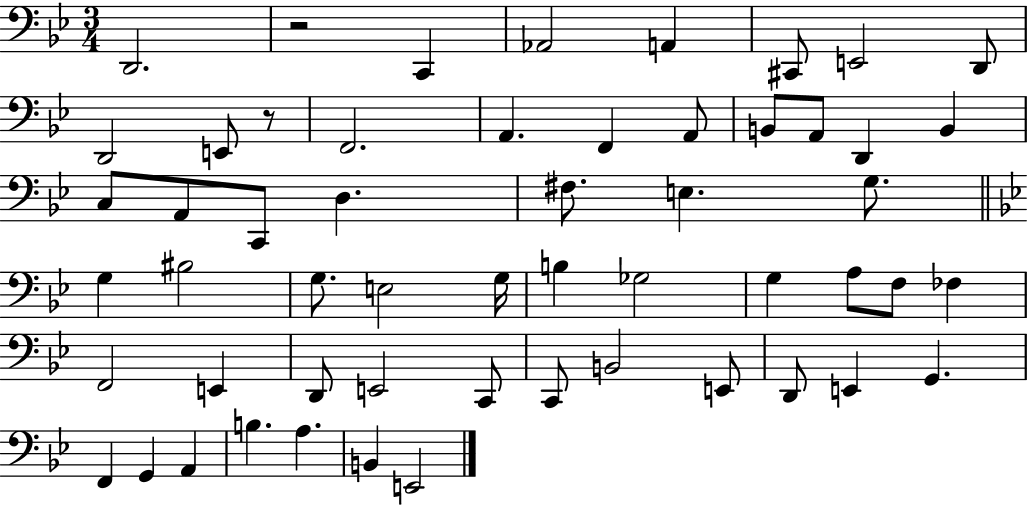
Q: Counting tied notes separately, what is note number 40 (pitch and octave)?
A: C2